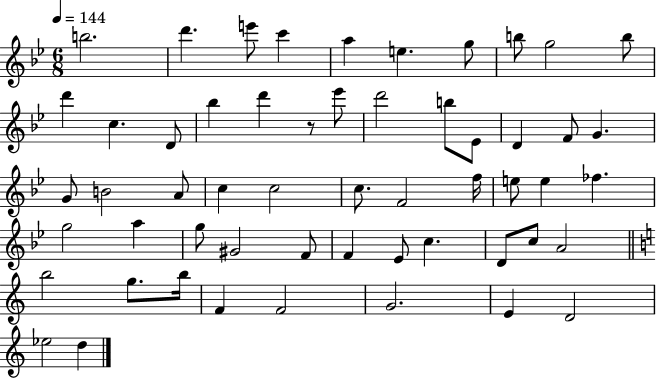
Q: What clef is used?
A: treble